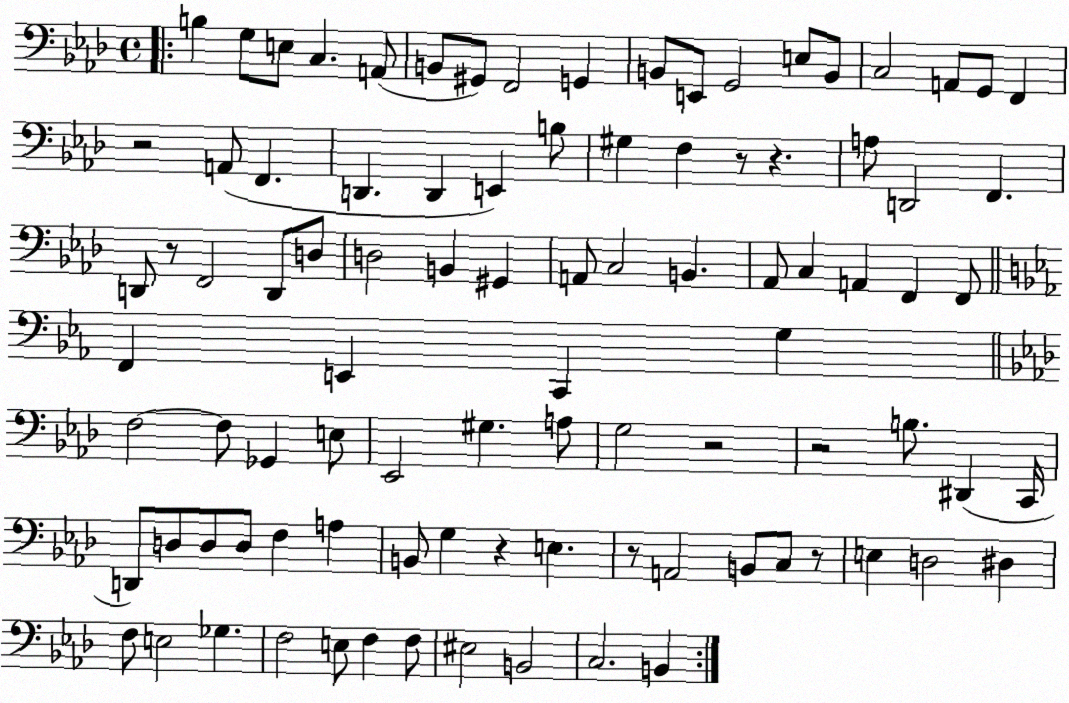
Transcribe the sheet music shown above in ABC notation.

X:1
T:
M:C
L:1/8
K:Ab clef=bass
|: =B,2 G, =E, C,3 (=A,, | =B,, ^G,,) F,,4 =G,,2 | =B,, =E,, G,,4 =E, =B,, | C,4 =A,, G,, F,,2 |
z4 (=A,, F,,3 | =D,,3 =D,,2 =E,,2) =B, | ^G,2 F,2 z z3 | =A, =D,,4 F,,3 |
=D,, z F,,4 =D,, =D, | =D,4 =B,,2 ^G,,2 | =A,, C,4 =B,,3 | A,, C,2 =A,,2 F,,2 F,, ||
K:Eb clef=bass
F,,2 =E,,2 C,,2 G,2 ||
K:Fm clef=bass
F,4- F, _G,,2 =E, | E,,4 ^G,3 =A, | G,4 z4 | z4 =B,3/2 (^D,,2 C,,/2 |
=D,,) =D, =D, =D, F,2 =A,2 | =B,, G,2 z2 =E,3 | z =A,,4 =B,, C, z | =E,2 =D,4 ^D,2 |
F, =E,4 _G,3 | F,4 =E, F,2 F, | ^E,4 =B,,4 | C,6 =B,,2 :|